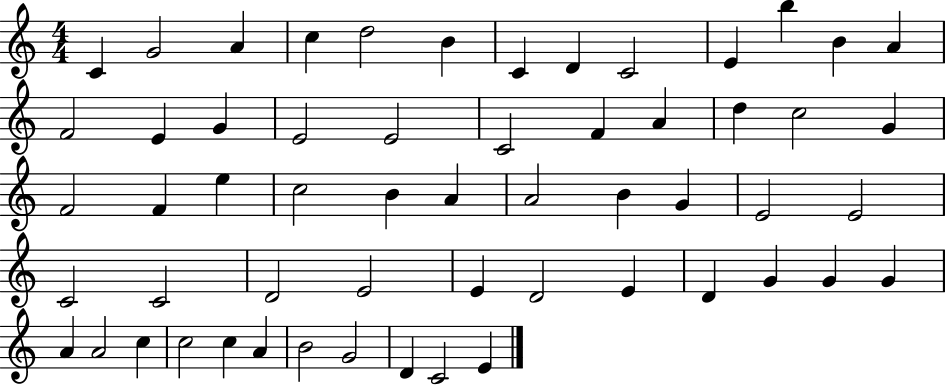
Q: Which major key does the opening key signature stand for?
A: C major